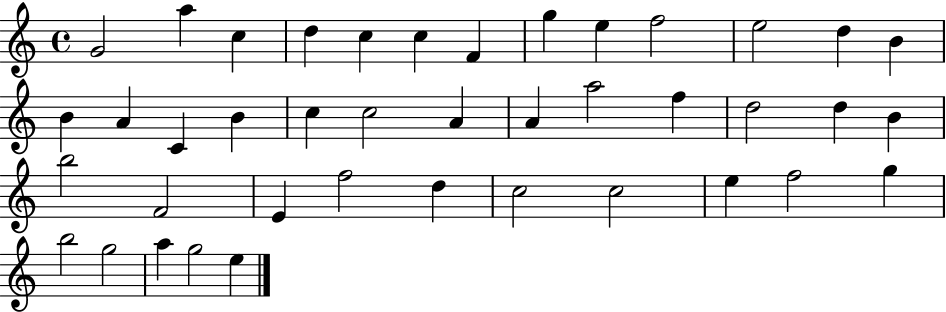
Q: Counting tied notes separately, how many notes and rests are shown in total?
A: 41